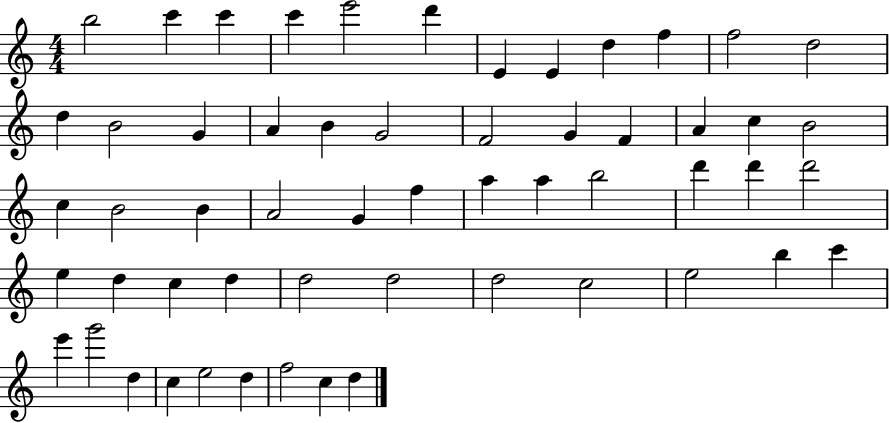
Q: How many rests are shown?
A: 0